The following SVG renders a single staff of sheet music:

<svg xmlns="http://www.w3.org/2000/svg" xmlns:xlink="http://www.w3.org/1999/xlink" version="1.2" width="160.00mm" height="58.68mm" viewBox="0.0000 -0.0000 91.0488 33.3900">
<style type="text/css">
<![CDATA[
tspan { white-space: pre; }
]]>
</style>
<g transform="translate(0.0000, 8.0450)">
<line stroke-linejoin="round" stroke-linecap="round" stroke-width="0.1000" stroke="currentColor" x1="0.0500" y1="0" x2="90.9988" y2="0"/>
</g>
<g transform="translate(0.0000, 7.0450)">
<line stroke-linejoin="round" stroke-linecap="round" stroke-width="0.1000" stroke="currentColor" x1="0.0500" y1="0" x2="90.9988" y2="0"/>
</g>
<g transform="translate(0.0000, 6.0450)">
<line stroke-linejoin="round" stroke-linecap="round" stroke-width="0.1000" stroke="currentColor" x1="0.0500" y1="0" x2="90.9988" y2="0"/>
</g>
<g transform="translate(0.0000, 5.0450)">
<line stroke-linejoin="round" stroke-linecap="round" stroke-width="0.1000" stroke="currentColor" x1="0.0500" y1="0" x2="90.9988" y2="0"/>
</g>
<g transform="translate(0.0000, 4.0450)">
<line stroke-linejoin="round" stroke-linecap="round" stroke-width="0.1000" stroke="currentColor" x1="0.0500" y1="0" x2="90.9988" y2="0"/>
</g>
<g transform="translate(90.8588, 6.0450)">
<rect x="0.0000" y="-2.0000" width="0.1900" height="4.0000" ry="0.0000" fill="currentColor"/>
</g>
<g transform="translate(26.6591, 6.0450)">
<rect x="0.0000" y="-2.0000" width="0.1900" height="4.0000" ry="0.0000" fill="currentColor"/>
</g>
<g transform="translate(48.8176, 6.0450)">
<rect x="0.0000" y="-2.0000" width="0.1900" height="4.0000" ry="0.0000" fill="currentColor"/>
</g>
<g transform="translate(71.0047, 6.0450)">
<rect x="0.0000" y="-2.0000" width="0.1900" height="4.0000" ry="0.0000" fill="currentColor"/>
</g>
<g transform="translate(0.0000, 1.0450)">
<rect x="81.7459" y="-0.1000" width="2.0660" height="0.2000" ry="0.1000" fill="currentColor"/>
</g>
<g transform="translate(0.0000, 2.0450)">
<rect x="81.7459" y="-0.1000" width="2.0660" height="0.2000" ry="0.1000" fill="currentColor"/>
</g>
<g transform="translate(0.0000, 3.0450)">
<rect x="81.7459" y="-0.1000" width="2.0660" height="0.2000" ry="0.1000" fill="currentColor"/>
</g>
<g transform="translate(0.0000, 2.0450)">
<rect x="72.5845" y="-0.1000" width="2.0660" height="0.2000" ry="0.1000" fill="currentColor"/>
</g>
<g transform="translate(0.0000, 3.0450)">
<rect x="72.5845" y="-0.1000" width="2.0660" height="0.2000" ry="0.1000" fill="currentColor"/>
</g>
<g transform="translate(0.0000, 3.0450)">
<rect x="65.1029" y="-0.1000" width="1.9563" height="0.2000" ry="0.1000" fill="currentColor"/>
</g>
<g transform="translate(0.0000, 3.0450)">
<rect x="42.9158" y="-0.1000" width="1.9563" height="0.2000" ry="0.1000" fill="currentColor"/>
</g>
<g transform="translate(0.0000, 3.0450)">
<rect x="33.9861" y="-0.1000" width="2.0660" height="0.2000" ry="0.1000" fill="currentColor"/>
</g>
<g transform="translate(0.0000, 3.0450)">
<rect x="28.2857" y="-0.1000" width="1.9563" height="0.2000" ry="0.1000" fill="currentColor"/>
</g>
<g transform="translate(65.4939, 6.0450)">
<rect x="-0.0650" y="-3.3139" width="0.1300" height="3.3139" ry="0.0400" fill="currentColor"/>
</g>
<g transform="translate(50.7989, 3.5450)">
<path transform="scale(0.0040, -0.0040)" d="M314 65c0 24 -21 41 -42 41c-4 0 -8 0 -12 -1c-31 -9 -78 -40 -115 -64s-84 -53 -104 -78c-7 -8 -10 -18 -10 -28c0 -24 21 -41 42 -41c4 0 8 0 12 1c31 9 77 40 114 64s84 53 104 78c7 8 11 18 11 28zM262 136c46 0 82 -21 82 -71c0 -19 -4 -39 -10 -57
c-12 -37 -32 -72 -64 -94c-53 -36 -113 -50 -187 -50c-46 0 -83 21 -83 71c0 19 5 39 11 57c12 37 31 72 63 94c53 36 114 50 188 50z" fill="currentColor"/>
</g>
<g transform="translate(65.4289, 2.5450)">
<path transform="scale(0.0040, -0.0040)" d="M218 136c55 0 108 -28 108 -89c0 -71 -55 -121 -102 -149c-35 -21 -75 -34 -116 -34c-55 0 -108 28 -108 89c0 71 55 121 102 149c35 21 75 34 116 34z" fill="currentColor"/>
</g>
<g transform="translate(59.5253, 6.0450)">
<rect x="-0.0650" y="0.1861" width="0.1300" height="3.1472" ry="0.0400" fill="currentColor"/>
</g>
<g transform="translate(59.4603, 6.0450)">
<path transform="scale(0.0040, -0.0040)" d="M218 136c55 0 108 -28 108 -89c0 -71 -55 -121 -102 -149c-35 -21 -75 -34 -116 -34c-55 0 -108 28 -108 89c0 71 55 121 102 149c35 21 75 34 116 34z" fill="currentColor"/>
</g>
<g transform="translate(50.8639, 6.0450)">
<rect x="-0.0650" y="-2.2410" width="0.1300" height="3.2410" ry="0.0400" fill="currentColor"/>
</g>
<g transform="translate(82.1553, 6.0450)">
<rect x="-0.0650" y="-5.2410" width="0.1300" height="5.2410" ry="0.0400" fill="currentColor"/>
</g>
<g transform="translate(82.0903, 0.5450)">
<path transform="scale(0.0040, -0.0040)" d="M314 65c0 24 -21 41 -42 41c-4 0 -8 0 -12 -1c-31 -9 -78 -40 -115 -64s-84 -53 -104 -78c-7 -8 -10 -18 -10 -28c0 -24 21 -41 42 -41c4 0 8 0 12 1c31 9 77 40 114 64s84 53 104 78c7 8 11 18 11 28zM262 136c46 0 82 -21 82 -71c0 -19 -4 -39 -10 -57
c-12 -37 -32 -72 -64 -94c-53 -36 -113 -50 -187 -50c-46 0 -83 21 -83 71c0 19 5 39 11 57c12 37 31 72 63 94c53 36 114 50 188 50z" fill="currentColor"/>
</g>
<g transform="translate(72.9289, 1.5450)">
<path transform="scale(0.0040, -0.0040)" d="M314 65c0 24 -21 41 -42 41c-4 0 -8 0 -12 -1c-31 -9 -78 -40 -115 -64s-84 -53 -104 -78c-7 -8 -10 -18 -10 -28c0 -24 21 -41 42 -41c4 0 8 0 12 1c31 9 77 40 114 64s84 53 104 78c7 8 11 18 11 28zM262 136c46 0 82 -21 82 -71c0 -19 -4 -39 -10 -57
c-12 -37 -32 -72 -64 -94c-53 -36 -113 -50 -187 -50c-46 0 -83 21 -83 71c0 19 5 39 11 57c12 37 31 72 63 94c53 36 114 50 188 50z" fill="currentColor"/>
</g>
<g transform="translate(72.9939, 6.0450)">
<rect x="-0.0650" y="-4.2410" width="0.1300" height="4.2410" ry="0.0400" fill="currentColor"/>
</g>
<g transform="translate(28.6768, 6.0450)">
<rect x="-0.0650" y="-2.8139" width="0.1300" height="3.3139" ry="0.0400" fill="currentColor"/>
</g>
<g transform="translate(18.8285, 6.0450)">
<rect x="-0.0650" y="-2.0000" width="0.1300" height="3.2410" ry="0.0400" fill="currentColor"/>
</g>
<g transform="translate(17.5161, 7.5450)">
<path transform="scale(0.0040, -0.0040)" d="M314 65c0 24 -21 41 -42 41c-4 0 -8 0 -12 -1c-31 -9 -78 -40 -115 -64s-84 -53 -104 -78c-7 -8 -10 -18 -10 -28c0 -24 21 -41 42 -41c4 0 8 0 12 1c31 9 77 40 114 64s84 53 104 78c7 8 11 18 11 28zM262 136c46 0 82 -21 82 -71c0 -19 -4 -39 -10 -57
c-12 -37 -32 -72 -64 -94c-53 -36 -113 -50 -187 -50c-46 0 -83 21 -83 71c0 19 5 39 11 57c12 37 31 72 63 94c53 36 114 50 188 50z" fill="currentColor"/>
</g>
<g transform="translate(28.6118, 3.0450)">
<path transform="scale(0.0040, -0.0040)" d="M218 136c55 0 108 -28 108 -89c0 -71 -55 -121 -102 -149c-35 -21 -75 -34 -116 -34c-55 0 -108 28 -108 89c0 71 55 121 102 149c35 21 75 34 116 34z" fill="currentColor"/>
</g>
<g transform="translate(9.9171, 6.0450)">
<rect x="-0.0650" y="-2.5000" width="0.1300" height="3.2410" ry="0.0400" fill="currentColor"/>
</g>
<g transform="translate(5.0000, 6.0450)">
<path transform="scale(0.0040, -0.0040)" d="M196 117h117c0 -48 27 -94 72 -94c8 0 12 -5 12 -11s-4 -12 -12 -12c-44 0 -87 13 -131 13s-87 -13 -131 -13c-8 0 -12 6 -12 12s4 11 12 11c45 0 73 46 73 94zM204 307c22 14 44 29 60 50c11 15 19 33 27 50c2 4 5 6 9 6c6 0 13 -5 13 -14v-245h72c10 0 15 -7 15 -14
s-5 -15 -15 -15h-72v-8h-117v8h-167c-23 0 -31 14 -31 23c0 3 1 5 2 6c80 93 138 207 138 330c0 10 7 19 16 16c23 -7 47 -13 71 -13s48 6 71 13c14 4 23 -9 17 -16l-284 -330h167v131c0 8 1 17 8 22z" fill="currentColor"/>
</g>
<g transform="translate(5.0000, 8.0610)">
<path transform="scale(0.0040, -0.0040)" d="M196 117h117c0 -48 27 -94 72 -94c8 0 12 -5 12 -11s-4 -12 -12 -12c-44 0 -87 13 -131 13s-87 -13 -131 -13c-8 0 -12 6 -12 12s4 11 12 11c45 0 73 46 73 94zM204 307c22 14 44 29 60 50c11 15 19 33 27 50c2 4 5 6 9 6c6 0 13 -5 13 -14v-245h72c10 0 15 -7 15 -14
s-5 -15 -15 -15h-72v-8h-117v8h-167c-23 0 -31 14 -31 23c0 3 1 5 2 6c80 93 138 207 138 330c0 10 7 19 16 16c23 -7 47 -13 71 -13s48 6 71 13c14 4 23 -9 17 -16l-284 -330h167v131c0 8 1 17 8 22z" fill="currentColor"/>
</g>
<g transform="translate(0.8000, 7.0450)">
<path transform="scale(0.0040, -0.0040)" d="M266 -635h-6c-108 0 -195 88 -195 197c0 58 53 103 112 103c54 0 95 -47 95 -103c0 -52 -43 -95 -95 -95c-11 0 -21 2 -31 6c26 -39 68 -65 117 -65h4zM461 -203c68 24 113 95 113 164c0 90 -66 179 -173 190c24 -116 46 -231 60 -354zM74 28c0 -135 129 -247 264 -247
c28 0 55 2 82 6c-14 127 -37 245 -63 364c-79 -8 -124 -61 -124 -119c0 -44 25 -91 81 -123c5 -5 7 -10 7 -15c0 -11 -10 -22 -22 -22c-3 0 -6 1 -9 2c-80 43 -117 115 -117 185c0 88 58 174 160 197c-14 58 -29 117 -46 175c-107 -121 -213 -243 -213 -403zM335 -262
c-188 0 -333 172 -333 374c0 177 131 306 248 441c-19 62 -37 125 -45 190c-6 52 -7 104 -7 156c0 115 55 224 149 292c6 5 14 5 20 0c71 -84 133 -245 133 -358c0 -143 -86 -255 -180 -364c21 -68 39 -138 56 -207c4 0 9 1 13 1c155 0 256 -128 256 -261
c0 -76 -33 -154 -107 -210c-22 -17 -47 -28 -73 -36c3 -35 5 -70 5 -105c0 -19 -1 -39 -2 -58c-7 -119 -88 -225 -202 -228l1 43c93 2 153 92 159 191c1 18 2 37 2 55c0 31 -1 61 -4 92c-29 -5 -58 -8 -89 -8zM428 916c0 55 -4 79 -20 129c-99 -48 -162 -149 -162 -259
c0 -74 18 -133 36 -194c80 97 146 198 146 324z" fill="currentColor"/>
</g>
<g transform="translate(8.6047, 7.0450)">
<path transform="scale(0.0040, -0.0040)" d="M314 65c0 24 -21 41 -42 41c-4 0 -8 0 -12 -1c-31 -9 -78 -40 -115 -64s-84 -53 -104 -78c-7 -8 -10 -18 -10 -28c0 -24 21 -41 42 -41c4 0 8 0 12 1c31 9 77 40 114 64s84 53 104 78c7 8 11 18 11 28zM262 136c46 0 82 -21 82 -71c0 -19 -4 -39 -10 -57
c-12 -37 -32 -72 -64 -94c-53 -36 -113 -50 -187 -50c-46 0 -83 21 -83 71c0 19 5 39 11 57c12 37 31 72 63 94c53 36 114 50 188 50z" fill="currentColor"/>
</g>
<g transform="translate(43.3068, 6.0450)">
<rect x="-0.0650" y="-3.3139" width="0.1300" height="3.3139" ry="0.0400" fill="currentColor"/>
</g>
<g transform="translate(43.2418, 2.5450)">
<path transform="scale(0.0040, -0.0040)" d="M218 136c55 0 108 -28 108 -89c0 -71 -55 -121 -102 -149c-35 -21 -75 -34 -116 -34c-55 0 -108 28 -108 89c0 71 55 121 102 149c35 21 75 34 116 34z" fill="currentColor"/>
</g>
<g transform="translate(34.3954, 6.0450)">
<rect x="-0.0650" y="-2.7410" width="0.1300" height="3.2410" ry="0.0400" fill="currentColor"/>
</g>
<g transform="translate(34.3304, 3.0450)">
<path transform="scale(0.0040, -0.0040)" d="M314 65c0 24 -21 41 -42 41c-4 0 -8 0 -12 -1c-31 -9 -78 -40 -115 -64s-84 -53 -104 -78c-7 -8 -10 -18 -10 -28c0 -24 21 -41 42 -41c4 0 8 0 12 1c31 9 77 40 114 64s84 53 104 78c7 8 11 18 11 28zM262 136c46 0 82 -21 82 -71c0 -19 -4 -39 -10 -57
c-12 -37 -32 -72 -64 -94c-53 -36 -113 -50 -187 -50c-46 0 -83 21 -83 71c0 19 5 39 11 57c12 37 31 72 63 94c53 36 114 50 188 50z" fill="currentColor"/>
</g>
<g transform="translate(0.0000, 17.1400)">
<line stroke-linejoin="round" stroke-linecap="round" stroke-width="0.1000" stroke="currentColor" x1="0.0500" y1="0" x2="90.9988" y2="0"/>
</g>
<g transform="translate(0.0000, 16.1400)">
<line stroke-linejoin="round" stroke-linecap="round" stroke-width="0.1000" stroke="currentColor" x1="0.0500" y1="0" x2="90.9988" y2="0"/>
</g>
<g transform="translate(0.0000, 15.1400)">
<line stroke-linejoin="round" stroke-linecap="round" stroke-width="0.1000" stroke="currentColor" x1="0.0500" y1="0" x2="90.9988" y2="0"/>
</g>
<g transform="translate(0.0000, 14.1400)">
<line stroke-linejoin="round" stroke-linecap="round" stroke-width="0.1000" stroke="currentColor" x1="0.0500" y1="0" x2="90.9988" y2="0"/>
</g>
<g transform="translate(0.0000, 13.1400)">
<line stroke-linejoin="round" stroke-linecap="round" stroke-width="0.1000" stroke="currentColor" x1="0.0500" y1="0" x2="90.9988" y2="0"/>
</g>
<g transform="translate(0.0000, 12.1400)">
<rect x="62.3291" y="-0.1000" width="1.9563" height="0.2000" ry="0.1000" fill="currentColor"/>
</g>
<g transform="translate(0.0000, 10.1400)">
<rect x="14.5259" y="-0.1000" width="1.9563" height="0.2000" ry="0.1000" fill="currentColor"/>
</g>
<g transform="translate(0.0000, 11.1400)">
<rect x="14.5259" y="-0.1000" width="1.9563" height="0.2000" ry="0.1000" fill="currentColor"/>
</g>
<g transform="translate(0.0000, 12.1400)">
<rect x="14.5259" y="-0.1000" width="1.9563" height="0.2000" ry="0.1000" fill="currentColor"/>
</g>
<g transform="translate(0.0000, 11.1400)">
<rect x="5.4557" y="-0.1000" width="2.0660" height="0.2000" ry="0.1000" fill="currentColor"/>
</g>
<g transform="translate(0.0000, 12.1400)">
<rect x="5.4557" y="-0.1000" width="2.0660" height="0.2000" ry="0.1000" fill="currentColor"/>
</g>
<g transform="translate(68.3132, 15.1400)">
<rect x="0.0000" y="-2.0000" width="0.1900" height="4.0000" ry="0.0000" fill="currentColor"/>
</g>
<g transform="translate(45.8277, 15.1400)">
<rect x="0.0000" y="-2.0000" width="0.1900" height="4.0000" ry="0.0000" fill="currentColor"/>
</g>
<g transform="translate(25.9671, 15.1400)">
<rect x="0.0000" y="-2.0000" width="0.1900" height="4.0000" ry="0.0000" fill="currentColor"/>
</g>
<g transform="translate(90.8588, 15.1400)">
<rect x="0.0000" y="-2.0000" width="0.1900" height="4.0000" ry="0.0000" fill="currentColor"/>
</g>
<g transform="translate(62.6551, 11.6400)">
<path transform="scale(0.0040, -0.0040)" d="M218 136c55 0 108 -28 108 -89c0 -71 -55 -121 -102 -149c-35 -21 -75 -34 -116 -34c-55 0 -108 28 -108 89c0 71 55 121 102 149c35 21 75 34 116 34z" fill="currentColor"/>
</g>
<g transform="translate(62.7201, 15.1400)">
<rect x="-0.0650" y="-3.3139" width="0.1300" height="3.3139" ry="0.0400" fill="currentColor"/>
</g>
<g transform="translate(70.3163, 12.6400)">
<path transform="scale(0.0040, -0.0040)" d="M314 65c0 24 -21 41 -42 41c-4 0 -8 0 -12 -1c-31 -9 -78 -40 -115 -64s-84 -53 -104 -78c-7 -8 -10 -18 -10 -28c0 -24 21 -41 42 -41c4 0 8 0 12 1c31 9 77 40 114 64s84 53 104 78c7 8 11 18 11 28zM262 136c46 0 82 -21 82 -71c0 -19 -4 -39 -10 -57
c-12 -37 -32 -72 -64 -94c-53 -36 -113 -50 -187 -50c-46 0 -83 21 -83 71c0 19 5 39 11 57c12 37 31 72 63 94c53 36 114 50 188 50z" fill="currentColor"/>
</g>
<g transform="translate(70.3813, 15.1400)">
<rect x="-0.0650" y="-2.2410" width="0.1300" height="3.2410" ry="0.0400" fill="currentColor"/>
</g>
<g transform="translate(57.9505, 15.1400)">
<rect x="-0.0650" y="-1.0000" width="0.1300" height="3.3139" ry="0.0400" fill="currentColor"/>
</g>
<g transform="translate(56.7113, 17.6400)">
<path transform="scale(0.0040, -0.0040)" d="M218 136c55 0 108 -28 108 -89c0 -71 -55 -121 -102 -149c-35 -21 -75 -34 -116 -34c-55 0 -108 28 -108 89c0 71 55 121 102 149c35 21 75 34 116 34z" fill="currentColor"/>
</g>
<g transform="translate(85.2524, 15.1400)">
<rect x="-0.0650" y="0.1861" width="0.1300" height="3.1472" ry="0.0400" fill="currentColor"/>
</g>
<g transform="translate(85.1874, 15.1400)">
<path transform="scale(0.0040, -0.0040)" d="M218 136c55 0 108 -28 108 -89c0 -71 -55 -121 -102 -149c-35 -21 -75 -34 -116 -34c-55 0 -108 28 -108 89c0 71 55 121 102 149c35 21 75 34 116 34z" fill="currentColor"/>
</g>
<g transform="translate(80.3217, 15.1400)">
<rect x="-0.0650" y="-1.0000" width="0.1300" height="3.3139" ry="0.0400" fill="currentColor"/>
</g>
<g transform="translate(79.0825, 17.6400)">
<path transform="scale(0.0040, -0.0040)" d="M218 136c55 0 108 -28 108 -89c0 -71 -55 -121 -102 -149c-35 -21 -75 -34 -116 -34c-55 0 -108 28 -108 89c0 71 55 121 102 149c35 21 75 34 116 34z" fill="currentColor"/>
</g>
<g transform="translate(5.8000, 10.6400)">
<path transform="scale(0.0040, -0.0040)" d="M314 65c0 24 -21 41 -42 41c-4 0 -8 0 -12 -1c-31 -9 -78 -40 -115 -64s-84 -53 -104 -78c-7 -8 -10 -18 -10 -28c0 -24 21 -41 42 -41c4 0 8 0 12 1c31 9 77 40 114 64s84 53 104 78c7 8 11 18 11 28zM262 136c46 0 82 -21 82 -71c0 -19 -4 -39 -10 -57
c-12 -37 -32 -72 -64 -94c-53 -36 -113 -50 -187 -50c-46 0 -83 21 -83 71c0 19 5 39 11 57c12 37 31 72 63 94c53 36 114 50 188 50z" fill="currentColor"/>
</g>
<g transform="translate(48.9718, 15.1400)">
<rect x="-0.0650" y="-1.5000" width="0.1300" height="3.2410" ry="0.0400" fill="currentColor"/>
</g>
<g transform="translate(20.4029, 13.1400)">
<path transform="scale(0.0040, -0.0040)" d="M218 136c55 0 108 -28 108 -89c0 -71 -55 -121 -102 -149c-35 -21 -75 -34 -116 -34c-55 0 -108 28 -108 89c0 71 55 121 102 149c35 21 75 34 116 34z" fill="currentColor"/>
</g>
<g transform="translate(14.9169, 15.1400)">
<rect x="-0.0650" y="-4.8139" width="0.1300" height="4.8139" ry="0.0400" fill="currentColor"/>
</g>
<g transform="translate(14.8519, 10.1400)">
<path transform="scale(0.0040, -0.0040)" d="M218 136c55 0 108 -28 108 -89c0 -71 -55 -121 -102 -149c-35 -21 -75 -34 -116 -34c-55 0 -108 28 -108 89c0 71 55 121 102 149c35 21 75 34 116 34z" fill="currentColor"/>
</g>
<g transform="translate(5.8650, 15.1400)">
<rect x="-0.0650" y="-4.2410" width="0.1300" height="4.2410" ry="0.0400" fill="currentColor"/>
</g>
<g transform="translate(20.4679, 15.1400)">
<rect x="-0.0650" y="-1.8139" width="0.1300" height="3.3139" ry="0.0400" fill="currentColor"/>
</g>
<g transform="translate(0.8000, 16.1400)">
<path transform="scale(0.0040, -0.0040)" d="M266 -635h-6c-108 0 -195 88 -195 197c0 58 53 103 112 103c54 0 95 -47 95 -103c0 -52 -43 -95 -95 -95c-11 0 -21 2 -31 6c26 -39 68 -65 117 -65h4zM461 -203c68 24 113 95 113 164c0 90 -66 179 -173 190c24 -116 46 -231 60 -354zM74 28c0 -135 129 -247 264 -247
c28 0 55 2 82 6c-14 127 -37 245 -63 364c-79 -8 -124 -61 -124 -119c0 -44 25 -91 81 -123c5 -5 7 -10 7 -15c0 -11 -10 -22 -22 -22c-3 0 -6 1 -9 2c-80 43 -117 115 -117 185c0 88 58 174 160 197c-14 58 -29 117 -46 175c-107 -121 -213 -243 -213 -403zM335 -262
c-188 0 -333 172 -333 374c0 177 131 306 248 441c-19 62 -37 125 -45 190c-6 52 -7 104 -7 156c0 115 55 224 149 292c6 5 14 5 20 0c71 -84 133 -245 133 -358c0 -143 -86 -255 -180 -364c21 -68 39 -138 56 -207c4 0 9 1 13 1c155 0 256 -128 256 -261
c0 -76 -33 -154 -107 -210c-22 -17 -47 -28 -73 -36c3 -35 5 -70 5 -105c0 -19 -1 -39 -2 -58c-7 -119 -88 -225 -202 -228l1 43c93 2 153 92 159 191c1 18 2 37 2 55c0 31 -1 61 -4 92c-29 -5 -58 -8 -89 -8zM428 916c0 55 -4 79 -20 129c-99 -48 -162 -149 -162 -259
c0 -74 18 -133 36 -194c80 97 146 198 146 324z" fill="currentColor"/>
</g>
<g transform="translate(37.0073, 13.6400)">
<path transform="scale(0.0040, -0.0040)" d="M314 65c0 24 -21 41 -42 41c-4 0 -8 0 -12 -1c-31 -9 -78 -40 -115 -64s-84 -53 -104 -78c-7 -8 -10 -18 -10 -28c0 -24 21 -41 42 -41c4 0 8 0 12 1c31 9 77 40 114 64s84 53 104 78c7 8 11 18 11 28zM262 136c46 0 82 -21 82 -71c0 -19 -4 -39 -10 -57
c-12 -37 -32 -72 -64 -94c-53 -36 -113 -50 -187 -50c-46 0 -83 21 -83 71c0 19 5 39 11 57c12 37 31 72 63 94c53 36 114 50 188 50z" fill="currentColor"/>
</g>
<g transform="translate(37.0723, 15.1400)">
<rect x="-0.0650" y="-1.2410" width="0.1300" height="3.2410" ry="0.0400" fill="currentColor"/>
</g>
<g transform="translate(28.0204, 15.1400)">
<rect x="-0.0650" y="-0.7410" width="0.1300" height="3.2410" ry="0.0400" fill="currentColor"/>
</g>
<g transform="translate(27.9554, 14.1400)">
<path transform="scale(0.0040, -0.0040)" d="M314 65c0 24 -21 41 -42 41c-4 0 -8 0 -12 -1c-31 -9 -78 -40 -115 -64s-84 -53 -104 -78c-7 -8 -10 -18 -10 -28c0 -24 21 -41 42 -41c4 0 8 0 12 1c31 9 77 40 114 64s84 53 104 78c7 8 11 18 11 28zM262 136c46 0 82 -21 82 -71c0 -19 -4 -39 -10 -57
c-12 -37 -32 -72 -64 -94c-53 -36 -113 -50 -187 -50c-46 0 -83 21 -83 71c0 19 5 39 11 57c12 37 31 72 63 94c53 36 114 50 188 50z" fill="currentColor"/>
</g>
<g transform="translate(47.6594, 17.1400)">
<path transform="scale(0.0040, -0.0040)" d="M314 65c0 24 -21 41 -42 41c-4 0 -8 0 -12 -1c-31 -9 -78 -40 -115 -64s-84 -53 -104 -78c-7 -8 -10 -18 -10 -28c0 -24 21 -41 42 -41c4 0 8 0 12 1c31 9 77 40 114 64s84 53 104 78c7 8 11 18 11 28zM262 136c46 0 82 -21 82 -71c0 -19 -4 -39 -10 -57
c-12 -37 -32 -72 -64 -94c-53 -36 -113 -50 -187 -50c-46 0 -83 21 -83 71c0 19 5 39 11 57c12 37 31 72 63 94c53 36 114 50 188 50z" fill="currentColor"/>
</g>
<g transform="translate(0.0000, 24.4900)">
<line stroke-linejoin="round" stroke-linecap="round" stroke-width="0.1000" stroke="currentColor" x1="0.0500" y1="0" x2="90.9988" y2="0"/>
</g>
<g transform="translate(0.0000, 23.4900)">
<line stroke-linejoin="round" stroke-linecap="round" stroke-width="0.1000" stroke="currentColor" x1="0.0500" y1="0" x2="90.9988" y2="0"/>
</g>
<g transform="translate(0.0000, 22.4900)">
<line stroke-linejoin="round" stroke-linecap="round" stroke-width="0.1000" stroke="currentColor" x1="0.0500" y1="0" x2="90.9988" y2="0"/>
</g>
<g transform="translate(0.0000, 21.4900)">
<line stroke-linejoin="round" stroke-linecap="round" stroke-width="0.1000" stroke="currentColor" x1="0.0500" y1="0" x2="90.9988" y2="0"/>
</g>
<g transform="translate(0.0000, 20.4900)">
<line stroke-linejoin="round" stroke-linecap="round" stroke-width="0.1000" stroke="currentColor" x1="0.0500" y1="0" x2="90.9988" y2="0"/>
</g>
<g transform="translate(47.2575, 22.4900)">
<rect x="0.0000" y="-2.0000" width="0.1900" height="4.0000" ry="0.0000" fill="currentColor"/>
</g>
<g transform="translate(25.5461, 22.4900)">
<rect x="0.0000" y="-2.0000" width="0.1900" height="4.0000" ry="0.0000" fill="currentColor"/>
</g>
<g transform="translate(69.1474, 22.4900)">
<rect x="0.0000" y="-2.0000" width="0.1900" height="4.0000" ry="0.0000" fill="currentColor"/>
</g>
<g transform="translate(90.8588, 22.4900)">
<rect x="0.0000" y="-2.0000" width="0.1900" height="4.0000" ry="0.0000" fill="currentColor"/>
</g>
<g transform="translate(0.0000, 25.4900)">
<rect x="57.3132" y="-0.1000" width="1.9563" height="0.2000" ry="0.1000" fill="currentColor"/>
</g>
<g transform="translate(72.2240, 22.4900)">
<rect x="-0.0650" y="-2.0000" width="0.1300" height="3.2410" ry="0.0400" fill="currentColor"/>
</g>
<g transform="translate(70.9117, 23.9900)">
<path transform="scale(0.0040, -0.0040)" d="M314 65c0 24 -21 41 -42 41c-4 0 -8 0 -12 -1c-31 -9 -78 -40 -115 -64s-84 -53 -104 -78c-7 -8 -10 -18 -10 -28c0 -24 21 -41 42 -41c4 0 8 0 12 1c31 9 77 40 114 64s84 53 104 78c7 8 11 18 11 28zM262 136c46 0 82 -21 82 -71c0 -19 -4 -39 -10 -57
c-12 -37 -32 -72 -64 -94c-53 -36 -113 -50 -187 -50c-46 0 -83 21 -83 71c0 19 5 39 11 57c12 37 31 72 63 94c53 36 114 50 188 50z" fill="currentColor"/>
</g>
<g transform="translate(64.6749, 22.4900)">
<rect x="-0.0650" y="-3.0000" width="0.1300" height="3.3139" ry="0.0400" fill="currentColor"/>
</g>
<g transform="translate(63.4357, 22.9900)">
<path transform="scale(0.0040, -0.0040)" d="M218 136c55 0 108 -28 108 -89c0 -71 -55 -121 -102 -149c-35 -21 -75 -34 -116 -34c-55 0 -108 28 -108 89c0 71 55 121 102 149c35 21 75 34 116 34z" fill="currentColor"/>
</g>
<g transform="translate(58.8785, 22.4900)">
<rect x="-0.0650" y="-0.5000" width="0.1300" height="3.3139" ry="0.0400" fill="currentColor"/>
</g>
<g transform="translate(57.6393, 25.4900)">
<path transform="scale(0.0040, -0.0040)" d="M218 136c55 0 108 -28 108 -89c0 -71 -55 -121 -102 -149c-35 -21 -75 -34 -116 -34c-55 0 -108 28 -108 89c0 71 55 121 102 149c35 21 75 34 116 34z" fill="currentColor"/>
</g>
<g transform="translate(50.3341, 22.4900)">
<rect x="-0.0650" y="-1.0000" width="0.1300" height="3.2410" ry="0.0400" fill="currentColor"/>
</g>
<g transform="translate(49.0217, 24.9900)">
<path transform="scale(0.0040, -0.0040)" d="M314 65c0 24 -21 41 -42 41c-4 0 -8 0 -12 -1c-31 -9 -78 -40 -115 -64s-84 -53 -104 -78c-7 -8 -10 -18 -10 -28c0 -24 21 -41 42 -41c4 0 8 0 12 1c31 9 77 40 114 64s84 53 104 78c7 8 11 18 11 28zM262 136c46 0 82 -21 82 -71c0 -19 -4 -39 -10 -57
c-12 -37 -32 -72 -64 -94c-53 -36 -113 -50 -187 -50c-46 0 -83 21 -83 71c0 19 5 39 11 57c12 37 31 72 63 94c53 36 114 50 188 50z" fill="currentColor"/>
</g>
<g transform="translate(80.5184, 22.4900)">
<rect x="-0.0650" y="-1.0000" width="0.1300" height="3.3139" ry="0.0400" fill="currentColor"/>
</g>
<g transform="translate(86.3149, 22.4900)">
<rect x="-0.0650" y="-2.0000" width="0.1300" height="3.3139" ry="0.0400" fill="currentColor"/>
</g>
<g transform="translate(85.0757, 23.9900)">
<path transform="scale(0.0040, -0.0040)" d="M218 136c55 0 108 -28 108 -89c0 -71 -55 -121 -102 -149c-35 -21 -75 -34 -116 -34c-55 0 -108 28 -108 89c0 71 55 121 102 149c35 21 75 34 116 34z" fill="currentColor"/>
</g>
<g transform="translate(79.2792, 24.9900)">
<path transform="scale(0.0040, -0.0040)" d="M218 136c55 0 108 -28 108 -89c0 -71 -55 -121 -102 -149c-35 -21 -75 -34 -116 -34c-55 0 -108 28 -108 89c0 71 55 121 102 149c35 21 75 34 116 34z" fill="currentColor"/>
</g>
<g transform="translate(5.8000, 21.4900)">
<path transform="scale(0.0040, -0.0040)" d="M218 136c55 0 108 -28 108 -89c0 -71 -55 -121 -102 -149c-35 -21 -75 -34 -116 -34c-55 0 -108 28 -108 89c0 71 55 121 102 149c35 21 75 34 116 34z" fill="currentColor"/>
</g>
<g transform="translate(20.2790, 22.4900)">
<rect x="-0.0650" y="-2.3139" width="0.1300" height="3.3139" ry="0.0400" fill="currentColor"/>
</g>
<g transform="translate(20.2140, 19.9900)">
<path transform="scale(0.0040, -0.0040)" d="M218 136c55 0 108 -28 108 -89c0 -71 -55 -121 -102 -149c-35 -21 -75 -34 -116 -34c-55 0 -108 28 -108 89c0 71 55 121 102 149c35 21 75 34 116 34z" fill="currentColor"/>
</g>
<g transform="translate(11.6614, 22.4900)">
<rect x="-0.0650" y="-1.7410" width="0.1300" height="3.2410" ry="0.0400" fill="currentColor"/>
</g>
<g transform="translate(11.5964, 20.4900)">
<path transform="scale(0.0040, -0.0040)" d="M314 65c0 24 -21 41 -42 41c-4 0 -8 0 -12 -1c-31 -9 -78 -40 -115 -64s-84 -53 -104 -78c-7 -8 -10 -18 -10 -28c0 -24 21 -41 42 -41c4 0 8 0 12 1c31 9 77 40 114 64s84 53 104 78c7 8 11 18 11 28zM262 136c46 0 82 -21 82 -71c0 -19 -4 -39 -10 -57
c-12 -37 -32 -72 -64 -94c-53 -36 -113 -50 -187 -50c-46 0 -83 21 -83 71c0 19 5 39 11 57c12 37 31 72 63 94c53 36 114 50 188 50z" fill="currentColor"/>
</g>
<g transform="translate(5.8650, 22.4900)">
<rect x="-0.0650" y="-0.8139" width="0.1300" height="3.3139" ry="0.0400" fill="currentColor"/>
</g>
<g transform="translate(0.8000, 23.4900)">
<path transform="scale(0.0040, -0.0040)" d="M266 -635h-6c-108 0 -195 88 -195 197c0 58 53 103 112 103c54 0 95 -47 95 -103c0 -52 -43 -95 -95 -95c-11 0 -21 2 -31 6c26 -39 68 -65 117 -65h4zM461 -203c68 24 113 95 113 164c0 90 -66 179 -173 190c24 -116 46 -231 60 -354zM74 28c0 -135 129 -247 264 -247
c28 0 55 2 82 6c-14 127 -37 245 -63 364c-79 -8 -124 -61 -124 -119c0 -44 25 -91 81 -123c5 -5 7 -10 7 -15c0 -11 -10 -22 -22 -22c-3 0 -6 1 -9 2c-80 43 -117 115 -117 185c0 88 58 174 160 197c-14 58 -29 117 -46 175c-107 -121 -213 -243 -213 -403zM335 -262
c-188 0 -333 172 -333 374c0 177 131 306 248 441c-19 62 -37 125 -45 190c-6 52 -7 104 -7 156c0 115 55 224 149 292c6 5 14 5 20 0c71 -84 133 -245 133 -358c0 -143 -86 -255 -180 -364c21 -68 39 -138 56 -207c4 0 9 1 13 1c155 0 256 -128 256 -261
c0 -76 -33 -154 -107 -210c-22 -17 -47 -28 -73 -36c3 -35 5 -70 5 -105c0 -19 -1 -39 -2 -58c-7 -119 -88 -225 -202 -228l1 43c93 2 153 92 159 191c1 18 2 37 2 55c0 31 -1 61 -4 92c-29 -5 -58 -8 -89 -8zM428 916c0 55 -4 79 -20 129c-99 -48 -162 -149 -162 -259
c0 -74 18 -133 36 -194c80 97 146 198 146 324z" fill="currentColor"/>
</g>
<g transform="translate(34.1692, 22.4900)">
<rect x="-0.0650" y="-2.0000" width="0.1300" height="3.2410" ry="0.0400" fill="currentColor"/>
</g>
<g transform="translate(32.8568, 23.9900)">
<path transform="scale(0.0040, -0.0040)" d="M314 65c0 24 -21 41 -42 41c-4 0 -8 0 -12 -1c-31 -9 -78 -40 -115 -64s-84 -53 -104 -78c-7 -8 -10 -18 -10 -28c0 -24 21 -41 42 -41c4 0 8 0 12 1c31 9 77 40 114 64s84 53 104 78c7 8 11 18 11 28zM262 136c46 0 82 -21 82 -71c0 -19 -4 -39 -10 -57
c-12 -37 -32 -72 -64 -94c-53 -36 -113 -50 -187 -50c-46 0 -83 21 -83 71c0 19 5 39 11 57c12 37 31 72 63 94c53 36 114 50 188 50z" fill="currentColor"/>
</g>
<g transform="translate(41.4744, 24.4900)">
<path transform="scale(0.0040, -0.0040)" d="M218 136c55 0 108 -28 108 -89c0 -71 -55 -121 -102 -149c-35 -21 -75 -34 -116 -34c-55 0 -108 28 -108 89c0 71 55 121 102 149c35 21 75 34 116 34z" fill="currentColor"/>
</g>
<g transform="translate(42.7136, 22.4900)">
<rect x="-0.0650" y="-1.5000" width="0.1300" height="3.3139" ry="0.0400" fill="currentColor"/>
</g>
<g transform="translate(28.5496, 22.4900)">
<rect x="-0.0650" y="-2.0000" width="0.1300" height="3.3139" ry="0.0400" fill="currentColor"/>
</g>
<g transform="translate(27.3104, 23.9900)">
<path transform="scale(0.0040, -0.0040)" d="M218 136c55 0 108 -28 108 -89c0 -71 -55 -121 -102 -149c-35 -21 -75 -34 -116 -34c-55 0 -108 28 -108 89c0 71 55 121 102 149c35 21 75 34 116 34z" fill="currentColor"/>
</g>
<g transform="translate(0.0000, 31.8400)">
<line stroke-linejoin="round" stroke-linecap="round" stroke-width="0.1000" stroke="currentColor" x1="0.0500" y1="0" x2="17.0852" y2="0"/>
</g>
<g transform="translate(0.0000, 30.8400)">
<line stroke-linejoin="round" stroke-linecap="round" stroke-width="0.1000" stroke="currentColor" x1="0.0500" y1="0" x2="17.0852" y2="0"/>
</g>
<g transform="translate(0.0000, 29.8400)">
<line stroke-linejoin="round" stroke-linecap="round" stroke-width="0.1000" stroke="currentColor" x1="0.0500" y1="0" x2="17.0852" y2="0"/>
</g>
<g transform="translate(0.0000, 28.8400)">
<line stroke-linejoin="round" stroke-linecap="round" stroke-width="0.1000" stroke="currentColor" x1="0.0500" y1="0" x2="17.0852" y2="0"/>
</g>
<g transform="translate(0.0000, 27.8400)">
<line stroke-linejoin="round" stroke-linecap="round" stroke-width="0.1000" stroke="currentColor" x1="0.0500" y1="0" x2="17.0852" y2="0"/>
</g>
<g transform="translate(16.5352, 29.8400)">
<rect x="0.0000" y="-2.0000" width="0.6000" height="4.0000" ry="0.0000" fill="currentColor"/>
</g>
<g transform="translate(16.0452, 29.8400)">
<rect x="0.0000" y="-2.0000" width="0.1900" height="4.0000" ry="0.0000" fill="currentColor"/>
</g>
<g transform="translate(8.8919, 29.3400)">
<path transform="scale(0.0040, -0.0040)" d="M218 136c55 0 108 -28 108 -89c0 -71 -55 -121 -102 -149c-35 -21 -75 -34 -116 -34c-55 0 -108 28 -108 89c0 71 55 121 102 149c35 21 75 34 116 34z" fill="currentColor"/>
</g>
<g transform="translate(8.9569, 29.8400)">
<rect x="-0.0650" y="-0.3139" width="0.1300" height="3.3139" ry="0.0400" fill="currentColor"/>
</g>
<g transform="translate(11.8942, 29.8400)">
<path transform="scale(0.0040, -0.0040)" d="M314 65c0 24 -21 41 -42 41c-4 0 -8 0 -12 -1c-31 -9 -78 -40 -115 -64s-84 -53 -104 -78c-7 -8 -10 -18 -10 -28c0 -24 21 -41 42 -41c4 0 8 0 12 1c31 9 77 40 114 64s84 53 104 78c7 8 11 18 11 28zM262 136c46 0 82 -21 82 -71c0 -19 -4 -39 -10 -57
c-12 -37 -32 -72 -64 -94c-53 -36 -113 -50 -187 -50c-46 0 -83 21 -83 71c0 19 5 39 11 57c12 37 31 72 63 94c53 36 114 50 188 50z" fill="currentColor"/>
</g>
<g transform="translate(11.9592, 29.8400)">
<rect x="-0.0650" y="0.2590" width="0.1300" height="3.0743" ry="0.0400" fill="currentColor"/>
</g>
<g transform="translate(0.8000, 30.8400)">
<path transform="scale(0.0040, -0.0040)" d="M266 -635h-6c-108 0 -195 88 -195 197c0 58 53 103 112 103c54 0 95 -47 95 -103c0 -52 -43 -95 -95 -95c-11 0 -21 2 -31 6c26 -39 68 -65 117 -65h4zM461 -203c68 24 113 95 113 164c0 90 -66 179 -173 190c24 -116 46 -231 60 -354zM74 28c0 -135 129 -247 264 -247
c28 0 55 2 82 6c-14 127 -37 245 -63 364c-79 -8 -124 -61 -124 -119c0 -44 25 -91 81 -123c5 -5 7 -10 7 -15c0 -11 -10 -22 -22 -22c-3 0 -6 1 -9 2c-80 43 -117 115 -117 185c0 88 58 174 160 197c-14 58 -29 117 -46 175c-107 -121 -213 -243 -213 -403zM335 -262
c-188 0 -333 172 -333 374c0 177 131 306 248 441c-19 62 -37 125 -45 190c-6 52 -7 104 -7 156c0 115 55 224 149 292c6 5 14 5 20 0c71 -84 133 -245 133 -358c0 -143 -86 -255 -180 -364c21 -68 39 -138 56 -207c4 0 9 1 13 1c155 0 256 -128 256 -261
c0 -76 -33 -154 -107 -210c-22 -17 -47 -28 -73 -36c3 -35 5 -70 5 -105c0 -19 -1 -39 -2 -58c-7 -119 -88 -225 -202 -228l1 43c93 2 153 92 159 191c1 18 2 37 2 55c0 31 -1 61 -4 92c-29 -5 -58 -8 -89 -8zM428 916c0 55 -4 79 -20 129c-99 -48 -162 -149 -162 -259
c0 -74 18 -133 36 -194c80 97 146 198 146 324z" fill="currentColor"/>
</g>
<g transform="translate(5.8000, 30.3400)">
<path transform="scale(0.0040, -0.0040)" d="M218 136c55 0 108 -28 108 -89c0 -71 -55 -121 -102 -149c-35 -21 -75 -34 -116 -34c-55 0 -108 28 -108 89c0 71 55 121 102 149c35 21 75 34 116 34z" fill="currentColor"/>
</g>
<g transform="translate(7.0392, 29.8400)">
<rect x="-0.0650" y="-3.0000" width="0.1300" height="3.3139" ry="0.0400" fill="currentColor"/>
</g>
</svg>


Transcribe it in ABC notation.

X:1
T:
M:4/4
L:1/8
K:C
G4 F4 | a2 a4 b2 | g4 B2 b2 | d'4 f'4 |
d'4 e'2 f2 | d4 e4 | E4 D2 b2 | g4 D2 B2 |
d2 f4 g2 | F2 F4 E2 | D4 C2 A2 | F4 D2 F2 |
A2 c2 B4 |]